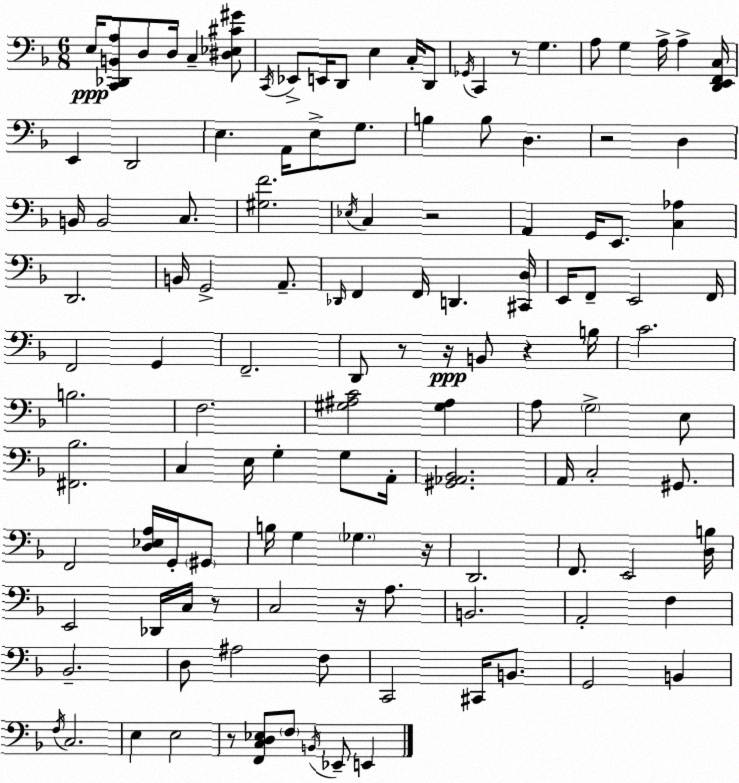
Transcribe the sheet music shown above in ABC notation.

X:1
T:
M:6/8
L:1/8
K:F clef=bass
!ppp!E,/2 [C,,_D,,=B,,A,] =D, =D,/2 !tenuto!C,2 [^D,_E,^C^G] | {/C,,/2} !accent!_E,, =E,,/2 D,, =E,2 .C,/2 D,, | {/_G,,/2} C,,2 z =G,3 | A, G,2 !accent!A,/2 !accent!A,2 [D,,E,,F,,C,]/2 |
E,,2 D,,4 | E,3 A,,/2 !accent!E, G,3/2 | =B,2 =B, D,3 | z4 D,2 |
=B,,/2 =B,,4 C,3/2 | [^G,F]6 | {/_E,/2} C,2 z4 | A,,2 G,,/2 E,,3/2 [C,_A,]2 |
D,,6 | =B,,/2 !accent!G,,4 !tenuto!A,,3/2 | {_D,,/2} F,,2 F,,/2 =D,,3 [^C,,=D,]/2 | E,,/2 !tenuto!F,, E,,4 F,,/2 |
F,,4 G,,2 | !tenuto!F,,6 | D,, z !ppp!z/2 =B,, z2 =B,/2 | C6 |
=B,6 | F,6 | [^G,^A,C]4 [^G,^A,]2 | A, !accent!G,4 E, |
[^F,,B,]6 | C,2 E,/2 .G,2 G, .A,,/2 | [^G,,_A,,B,,]6 | A,,/2 .C,4 ^G,,3/2 |
F,,4 [D,_E,A,]/2 .G,,/2 ^G,, | =B,/2 G,2 _G,3 z/2 | D,,6 | F,,3/2 E,,4 [D,=B,]/2 |
E,,4 _D,,/2 C,/2 z | C,4 z/2 A,3/2 | =B,,6 | .A,,4 F,2 |
!tenuto!B,,6 | D, ^A,4 F, | C,,4 ^C,,/2 =B,,3/2 | G,,4 =B,,2 |
{/F,/2} C,6 | E,2 E,4 | z [F,,C,D,_E,] F, {/=B,,/2} !tenuto!_E,, =E,,2 |]